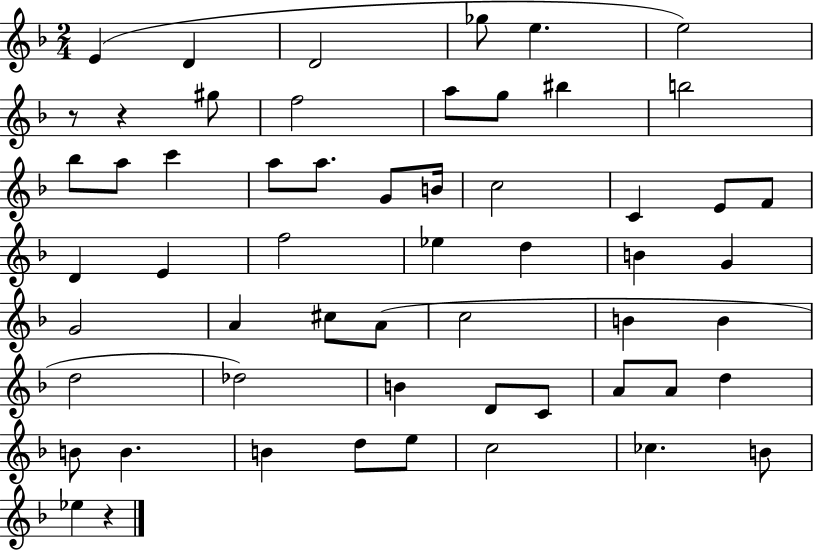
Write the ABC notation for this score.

X:1
T:
M:2/4
L:1/8
K:F
(E2 D2 | D4 | _g e3 | e4) |
z z2 ^g | f4 | a g ^b2 | =b4 |
b a c'2 | a a3/2 G =B/2 | c4 | C2 E F |
D2 E2 | f4 | _e2 d2 | =B2 G2 |
G4 | A2 ^c (A | c4 | =B2 =B2 |
d4 | _d4) | =B2 D C | A A d2 |
=B =B3 | =B2 d e | c4 | _c3 =B |
_e2 z2 |]